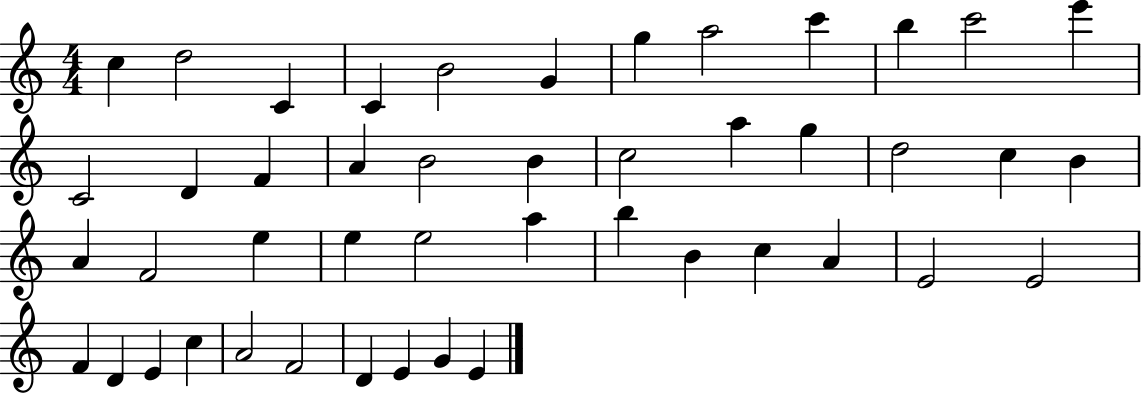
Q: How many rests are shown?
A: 0